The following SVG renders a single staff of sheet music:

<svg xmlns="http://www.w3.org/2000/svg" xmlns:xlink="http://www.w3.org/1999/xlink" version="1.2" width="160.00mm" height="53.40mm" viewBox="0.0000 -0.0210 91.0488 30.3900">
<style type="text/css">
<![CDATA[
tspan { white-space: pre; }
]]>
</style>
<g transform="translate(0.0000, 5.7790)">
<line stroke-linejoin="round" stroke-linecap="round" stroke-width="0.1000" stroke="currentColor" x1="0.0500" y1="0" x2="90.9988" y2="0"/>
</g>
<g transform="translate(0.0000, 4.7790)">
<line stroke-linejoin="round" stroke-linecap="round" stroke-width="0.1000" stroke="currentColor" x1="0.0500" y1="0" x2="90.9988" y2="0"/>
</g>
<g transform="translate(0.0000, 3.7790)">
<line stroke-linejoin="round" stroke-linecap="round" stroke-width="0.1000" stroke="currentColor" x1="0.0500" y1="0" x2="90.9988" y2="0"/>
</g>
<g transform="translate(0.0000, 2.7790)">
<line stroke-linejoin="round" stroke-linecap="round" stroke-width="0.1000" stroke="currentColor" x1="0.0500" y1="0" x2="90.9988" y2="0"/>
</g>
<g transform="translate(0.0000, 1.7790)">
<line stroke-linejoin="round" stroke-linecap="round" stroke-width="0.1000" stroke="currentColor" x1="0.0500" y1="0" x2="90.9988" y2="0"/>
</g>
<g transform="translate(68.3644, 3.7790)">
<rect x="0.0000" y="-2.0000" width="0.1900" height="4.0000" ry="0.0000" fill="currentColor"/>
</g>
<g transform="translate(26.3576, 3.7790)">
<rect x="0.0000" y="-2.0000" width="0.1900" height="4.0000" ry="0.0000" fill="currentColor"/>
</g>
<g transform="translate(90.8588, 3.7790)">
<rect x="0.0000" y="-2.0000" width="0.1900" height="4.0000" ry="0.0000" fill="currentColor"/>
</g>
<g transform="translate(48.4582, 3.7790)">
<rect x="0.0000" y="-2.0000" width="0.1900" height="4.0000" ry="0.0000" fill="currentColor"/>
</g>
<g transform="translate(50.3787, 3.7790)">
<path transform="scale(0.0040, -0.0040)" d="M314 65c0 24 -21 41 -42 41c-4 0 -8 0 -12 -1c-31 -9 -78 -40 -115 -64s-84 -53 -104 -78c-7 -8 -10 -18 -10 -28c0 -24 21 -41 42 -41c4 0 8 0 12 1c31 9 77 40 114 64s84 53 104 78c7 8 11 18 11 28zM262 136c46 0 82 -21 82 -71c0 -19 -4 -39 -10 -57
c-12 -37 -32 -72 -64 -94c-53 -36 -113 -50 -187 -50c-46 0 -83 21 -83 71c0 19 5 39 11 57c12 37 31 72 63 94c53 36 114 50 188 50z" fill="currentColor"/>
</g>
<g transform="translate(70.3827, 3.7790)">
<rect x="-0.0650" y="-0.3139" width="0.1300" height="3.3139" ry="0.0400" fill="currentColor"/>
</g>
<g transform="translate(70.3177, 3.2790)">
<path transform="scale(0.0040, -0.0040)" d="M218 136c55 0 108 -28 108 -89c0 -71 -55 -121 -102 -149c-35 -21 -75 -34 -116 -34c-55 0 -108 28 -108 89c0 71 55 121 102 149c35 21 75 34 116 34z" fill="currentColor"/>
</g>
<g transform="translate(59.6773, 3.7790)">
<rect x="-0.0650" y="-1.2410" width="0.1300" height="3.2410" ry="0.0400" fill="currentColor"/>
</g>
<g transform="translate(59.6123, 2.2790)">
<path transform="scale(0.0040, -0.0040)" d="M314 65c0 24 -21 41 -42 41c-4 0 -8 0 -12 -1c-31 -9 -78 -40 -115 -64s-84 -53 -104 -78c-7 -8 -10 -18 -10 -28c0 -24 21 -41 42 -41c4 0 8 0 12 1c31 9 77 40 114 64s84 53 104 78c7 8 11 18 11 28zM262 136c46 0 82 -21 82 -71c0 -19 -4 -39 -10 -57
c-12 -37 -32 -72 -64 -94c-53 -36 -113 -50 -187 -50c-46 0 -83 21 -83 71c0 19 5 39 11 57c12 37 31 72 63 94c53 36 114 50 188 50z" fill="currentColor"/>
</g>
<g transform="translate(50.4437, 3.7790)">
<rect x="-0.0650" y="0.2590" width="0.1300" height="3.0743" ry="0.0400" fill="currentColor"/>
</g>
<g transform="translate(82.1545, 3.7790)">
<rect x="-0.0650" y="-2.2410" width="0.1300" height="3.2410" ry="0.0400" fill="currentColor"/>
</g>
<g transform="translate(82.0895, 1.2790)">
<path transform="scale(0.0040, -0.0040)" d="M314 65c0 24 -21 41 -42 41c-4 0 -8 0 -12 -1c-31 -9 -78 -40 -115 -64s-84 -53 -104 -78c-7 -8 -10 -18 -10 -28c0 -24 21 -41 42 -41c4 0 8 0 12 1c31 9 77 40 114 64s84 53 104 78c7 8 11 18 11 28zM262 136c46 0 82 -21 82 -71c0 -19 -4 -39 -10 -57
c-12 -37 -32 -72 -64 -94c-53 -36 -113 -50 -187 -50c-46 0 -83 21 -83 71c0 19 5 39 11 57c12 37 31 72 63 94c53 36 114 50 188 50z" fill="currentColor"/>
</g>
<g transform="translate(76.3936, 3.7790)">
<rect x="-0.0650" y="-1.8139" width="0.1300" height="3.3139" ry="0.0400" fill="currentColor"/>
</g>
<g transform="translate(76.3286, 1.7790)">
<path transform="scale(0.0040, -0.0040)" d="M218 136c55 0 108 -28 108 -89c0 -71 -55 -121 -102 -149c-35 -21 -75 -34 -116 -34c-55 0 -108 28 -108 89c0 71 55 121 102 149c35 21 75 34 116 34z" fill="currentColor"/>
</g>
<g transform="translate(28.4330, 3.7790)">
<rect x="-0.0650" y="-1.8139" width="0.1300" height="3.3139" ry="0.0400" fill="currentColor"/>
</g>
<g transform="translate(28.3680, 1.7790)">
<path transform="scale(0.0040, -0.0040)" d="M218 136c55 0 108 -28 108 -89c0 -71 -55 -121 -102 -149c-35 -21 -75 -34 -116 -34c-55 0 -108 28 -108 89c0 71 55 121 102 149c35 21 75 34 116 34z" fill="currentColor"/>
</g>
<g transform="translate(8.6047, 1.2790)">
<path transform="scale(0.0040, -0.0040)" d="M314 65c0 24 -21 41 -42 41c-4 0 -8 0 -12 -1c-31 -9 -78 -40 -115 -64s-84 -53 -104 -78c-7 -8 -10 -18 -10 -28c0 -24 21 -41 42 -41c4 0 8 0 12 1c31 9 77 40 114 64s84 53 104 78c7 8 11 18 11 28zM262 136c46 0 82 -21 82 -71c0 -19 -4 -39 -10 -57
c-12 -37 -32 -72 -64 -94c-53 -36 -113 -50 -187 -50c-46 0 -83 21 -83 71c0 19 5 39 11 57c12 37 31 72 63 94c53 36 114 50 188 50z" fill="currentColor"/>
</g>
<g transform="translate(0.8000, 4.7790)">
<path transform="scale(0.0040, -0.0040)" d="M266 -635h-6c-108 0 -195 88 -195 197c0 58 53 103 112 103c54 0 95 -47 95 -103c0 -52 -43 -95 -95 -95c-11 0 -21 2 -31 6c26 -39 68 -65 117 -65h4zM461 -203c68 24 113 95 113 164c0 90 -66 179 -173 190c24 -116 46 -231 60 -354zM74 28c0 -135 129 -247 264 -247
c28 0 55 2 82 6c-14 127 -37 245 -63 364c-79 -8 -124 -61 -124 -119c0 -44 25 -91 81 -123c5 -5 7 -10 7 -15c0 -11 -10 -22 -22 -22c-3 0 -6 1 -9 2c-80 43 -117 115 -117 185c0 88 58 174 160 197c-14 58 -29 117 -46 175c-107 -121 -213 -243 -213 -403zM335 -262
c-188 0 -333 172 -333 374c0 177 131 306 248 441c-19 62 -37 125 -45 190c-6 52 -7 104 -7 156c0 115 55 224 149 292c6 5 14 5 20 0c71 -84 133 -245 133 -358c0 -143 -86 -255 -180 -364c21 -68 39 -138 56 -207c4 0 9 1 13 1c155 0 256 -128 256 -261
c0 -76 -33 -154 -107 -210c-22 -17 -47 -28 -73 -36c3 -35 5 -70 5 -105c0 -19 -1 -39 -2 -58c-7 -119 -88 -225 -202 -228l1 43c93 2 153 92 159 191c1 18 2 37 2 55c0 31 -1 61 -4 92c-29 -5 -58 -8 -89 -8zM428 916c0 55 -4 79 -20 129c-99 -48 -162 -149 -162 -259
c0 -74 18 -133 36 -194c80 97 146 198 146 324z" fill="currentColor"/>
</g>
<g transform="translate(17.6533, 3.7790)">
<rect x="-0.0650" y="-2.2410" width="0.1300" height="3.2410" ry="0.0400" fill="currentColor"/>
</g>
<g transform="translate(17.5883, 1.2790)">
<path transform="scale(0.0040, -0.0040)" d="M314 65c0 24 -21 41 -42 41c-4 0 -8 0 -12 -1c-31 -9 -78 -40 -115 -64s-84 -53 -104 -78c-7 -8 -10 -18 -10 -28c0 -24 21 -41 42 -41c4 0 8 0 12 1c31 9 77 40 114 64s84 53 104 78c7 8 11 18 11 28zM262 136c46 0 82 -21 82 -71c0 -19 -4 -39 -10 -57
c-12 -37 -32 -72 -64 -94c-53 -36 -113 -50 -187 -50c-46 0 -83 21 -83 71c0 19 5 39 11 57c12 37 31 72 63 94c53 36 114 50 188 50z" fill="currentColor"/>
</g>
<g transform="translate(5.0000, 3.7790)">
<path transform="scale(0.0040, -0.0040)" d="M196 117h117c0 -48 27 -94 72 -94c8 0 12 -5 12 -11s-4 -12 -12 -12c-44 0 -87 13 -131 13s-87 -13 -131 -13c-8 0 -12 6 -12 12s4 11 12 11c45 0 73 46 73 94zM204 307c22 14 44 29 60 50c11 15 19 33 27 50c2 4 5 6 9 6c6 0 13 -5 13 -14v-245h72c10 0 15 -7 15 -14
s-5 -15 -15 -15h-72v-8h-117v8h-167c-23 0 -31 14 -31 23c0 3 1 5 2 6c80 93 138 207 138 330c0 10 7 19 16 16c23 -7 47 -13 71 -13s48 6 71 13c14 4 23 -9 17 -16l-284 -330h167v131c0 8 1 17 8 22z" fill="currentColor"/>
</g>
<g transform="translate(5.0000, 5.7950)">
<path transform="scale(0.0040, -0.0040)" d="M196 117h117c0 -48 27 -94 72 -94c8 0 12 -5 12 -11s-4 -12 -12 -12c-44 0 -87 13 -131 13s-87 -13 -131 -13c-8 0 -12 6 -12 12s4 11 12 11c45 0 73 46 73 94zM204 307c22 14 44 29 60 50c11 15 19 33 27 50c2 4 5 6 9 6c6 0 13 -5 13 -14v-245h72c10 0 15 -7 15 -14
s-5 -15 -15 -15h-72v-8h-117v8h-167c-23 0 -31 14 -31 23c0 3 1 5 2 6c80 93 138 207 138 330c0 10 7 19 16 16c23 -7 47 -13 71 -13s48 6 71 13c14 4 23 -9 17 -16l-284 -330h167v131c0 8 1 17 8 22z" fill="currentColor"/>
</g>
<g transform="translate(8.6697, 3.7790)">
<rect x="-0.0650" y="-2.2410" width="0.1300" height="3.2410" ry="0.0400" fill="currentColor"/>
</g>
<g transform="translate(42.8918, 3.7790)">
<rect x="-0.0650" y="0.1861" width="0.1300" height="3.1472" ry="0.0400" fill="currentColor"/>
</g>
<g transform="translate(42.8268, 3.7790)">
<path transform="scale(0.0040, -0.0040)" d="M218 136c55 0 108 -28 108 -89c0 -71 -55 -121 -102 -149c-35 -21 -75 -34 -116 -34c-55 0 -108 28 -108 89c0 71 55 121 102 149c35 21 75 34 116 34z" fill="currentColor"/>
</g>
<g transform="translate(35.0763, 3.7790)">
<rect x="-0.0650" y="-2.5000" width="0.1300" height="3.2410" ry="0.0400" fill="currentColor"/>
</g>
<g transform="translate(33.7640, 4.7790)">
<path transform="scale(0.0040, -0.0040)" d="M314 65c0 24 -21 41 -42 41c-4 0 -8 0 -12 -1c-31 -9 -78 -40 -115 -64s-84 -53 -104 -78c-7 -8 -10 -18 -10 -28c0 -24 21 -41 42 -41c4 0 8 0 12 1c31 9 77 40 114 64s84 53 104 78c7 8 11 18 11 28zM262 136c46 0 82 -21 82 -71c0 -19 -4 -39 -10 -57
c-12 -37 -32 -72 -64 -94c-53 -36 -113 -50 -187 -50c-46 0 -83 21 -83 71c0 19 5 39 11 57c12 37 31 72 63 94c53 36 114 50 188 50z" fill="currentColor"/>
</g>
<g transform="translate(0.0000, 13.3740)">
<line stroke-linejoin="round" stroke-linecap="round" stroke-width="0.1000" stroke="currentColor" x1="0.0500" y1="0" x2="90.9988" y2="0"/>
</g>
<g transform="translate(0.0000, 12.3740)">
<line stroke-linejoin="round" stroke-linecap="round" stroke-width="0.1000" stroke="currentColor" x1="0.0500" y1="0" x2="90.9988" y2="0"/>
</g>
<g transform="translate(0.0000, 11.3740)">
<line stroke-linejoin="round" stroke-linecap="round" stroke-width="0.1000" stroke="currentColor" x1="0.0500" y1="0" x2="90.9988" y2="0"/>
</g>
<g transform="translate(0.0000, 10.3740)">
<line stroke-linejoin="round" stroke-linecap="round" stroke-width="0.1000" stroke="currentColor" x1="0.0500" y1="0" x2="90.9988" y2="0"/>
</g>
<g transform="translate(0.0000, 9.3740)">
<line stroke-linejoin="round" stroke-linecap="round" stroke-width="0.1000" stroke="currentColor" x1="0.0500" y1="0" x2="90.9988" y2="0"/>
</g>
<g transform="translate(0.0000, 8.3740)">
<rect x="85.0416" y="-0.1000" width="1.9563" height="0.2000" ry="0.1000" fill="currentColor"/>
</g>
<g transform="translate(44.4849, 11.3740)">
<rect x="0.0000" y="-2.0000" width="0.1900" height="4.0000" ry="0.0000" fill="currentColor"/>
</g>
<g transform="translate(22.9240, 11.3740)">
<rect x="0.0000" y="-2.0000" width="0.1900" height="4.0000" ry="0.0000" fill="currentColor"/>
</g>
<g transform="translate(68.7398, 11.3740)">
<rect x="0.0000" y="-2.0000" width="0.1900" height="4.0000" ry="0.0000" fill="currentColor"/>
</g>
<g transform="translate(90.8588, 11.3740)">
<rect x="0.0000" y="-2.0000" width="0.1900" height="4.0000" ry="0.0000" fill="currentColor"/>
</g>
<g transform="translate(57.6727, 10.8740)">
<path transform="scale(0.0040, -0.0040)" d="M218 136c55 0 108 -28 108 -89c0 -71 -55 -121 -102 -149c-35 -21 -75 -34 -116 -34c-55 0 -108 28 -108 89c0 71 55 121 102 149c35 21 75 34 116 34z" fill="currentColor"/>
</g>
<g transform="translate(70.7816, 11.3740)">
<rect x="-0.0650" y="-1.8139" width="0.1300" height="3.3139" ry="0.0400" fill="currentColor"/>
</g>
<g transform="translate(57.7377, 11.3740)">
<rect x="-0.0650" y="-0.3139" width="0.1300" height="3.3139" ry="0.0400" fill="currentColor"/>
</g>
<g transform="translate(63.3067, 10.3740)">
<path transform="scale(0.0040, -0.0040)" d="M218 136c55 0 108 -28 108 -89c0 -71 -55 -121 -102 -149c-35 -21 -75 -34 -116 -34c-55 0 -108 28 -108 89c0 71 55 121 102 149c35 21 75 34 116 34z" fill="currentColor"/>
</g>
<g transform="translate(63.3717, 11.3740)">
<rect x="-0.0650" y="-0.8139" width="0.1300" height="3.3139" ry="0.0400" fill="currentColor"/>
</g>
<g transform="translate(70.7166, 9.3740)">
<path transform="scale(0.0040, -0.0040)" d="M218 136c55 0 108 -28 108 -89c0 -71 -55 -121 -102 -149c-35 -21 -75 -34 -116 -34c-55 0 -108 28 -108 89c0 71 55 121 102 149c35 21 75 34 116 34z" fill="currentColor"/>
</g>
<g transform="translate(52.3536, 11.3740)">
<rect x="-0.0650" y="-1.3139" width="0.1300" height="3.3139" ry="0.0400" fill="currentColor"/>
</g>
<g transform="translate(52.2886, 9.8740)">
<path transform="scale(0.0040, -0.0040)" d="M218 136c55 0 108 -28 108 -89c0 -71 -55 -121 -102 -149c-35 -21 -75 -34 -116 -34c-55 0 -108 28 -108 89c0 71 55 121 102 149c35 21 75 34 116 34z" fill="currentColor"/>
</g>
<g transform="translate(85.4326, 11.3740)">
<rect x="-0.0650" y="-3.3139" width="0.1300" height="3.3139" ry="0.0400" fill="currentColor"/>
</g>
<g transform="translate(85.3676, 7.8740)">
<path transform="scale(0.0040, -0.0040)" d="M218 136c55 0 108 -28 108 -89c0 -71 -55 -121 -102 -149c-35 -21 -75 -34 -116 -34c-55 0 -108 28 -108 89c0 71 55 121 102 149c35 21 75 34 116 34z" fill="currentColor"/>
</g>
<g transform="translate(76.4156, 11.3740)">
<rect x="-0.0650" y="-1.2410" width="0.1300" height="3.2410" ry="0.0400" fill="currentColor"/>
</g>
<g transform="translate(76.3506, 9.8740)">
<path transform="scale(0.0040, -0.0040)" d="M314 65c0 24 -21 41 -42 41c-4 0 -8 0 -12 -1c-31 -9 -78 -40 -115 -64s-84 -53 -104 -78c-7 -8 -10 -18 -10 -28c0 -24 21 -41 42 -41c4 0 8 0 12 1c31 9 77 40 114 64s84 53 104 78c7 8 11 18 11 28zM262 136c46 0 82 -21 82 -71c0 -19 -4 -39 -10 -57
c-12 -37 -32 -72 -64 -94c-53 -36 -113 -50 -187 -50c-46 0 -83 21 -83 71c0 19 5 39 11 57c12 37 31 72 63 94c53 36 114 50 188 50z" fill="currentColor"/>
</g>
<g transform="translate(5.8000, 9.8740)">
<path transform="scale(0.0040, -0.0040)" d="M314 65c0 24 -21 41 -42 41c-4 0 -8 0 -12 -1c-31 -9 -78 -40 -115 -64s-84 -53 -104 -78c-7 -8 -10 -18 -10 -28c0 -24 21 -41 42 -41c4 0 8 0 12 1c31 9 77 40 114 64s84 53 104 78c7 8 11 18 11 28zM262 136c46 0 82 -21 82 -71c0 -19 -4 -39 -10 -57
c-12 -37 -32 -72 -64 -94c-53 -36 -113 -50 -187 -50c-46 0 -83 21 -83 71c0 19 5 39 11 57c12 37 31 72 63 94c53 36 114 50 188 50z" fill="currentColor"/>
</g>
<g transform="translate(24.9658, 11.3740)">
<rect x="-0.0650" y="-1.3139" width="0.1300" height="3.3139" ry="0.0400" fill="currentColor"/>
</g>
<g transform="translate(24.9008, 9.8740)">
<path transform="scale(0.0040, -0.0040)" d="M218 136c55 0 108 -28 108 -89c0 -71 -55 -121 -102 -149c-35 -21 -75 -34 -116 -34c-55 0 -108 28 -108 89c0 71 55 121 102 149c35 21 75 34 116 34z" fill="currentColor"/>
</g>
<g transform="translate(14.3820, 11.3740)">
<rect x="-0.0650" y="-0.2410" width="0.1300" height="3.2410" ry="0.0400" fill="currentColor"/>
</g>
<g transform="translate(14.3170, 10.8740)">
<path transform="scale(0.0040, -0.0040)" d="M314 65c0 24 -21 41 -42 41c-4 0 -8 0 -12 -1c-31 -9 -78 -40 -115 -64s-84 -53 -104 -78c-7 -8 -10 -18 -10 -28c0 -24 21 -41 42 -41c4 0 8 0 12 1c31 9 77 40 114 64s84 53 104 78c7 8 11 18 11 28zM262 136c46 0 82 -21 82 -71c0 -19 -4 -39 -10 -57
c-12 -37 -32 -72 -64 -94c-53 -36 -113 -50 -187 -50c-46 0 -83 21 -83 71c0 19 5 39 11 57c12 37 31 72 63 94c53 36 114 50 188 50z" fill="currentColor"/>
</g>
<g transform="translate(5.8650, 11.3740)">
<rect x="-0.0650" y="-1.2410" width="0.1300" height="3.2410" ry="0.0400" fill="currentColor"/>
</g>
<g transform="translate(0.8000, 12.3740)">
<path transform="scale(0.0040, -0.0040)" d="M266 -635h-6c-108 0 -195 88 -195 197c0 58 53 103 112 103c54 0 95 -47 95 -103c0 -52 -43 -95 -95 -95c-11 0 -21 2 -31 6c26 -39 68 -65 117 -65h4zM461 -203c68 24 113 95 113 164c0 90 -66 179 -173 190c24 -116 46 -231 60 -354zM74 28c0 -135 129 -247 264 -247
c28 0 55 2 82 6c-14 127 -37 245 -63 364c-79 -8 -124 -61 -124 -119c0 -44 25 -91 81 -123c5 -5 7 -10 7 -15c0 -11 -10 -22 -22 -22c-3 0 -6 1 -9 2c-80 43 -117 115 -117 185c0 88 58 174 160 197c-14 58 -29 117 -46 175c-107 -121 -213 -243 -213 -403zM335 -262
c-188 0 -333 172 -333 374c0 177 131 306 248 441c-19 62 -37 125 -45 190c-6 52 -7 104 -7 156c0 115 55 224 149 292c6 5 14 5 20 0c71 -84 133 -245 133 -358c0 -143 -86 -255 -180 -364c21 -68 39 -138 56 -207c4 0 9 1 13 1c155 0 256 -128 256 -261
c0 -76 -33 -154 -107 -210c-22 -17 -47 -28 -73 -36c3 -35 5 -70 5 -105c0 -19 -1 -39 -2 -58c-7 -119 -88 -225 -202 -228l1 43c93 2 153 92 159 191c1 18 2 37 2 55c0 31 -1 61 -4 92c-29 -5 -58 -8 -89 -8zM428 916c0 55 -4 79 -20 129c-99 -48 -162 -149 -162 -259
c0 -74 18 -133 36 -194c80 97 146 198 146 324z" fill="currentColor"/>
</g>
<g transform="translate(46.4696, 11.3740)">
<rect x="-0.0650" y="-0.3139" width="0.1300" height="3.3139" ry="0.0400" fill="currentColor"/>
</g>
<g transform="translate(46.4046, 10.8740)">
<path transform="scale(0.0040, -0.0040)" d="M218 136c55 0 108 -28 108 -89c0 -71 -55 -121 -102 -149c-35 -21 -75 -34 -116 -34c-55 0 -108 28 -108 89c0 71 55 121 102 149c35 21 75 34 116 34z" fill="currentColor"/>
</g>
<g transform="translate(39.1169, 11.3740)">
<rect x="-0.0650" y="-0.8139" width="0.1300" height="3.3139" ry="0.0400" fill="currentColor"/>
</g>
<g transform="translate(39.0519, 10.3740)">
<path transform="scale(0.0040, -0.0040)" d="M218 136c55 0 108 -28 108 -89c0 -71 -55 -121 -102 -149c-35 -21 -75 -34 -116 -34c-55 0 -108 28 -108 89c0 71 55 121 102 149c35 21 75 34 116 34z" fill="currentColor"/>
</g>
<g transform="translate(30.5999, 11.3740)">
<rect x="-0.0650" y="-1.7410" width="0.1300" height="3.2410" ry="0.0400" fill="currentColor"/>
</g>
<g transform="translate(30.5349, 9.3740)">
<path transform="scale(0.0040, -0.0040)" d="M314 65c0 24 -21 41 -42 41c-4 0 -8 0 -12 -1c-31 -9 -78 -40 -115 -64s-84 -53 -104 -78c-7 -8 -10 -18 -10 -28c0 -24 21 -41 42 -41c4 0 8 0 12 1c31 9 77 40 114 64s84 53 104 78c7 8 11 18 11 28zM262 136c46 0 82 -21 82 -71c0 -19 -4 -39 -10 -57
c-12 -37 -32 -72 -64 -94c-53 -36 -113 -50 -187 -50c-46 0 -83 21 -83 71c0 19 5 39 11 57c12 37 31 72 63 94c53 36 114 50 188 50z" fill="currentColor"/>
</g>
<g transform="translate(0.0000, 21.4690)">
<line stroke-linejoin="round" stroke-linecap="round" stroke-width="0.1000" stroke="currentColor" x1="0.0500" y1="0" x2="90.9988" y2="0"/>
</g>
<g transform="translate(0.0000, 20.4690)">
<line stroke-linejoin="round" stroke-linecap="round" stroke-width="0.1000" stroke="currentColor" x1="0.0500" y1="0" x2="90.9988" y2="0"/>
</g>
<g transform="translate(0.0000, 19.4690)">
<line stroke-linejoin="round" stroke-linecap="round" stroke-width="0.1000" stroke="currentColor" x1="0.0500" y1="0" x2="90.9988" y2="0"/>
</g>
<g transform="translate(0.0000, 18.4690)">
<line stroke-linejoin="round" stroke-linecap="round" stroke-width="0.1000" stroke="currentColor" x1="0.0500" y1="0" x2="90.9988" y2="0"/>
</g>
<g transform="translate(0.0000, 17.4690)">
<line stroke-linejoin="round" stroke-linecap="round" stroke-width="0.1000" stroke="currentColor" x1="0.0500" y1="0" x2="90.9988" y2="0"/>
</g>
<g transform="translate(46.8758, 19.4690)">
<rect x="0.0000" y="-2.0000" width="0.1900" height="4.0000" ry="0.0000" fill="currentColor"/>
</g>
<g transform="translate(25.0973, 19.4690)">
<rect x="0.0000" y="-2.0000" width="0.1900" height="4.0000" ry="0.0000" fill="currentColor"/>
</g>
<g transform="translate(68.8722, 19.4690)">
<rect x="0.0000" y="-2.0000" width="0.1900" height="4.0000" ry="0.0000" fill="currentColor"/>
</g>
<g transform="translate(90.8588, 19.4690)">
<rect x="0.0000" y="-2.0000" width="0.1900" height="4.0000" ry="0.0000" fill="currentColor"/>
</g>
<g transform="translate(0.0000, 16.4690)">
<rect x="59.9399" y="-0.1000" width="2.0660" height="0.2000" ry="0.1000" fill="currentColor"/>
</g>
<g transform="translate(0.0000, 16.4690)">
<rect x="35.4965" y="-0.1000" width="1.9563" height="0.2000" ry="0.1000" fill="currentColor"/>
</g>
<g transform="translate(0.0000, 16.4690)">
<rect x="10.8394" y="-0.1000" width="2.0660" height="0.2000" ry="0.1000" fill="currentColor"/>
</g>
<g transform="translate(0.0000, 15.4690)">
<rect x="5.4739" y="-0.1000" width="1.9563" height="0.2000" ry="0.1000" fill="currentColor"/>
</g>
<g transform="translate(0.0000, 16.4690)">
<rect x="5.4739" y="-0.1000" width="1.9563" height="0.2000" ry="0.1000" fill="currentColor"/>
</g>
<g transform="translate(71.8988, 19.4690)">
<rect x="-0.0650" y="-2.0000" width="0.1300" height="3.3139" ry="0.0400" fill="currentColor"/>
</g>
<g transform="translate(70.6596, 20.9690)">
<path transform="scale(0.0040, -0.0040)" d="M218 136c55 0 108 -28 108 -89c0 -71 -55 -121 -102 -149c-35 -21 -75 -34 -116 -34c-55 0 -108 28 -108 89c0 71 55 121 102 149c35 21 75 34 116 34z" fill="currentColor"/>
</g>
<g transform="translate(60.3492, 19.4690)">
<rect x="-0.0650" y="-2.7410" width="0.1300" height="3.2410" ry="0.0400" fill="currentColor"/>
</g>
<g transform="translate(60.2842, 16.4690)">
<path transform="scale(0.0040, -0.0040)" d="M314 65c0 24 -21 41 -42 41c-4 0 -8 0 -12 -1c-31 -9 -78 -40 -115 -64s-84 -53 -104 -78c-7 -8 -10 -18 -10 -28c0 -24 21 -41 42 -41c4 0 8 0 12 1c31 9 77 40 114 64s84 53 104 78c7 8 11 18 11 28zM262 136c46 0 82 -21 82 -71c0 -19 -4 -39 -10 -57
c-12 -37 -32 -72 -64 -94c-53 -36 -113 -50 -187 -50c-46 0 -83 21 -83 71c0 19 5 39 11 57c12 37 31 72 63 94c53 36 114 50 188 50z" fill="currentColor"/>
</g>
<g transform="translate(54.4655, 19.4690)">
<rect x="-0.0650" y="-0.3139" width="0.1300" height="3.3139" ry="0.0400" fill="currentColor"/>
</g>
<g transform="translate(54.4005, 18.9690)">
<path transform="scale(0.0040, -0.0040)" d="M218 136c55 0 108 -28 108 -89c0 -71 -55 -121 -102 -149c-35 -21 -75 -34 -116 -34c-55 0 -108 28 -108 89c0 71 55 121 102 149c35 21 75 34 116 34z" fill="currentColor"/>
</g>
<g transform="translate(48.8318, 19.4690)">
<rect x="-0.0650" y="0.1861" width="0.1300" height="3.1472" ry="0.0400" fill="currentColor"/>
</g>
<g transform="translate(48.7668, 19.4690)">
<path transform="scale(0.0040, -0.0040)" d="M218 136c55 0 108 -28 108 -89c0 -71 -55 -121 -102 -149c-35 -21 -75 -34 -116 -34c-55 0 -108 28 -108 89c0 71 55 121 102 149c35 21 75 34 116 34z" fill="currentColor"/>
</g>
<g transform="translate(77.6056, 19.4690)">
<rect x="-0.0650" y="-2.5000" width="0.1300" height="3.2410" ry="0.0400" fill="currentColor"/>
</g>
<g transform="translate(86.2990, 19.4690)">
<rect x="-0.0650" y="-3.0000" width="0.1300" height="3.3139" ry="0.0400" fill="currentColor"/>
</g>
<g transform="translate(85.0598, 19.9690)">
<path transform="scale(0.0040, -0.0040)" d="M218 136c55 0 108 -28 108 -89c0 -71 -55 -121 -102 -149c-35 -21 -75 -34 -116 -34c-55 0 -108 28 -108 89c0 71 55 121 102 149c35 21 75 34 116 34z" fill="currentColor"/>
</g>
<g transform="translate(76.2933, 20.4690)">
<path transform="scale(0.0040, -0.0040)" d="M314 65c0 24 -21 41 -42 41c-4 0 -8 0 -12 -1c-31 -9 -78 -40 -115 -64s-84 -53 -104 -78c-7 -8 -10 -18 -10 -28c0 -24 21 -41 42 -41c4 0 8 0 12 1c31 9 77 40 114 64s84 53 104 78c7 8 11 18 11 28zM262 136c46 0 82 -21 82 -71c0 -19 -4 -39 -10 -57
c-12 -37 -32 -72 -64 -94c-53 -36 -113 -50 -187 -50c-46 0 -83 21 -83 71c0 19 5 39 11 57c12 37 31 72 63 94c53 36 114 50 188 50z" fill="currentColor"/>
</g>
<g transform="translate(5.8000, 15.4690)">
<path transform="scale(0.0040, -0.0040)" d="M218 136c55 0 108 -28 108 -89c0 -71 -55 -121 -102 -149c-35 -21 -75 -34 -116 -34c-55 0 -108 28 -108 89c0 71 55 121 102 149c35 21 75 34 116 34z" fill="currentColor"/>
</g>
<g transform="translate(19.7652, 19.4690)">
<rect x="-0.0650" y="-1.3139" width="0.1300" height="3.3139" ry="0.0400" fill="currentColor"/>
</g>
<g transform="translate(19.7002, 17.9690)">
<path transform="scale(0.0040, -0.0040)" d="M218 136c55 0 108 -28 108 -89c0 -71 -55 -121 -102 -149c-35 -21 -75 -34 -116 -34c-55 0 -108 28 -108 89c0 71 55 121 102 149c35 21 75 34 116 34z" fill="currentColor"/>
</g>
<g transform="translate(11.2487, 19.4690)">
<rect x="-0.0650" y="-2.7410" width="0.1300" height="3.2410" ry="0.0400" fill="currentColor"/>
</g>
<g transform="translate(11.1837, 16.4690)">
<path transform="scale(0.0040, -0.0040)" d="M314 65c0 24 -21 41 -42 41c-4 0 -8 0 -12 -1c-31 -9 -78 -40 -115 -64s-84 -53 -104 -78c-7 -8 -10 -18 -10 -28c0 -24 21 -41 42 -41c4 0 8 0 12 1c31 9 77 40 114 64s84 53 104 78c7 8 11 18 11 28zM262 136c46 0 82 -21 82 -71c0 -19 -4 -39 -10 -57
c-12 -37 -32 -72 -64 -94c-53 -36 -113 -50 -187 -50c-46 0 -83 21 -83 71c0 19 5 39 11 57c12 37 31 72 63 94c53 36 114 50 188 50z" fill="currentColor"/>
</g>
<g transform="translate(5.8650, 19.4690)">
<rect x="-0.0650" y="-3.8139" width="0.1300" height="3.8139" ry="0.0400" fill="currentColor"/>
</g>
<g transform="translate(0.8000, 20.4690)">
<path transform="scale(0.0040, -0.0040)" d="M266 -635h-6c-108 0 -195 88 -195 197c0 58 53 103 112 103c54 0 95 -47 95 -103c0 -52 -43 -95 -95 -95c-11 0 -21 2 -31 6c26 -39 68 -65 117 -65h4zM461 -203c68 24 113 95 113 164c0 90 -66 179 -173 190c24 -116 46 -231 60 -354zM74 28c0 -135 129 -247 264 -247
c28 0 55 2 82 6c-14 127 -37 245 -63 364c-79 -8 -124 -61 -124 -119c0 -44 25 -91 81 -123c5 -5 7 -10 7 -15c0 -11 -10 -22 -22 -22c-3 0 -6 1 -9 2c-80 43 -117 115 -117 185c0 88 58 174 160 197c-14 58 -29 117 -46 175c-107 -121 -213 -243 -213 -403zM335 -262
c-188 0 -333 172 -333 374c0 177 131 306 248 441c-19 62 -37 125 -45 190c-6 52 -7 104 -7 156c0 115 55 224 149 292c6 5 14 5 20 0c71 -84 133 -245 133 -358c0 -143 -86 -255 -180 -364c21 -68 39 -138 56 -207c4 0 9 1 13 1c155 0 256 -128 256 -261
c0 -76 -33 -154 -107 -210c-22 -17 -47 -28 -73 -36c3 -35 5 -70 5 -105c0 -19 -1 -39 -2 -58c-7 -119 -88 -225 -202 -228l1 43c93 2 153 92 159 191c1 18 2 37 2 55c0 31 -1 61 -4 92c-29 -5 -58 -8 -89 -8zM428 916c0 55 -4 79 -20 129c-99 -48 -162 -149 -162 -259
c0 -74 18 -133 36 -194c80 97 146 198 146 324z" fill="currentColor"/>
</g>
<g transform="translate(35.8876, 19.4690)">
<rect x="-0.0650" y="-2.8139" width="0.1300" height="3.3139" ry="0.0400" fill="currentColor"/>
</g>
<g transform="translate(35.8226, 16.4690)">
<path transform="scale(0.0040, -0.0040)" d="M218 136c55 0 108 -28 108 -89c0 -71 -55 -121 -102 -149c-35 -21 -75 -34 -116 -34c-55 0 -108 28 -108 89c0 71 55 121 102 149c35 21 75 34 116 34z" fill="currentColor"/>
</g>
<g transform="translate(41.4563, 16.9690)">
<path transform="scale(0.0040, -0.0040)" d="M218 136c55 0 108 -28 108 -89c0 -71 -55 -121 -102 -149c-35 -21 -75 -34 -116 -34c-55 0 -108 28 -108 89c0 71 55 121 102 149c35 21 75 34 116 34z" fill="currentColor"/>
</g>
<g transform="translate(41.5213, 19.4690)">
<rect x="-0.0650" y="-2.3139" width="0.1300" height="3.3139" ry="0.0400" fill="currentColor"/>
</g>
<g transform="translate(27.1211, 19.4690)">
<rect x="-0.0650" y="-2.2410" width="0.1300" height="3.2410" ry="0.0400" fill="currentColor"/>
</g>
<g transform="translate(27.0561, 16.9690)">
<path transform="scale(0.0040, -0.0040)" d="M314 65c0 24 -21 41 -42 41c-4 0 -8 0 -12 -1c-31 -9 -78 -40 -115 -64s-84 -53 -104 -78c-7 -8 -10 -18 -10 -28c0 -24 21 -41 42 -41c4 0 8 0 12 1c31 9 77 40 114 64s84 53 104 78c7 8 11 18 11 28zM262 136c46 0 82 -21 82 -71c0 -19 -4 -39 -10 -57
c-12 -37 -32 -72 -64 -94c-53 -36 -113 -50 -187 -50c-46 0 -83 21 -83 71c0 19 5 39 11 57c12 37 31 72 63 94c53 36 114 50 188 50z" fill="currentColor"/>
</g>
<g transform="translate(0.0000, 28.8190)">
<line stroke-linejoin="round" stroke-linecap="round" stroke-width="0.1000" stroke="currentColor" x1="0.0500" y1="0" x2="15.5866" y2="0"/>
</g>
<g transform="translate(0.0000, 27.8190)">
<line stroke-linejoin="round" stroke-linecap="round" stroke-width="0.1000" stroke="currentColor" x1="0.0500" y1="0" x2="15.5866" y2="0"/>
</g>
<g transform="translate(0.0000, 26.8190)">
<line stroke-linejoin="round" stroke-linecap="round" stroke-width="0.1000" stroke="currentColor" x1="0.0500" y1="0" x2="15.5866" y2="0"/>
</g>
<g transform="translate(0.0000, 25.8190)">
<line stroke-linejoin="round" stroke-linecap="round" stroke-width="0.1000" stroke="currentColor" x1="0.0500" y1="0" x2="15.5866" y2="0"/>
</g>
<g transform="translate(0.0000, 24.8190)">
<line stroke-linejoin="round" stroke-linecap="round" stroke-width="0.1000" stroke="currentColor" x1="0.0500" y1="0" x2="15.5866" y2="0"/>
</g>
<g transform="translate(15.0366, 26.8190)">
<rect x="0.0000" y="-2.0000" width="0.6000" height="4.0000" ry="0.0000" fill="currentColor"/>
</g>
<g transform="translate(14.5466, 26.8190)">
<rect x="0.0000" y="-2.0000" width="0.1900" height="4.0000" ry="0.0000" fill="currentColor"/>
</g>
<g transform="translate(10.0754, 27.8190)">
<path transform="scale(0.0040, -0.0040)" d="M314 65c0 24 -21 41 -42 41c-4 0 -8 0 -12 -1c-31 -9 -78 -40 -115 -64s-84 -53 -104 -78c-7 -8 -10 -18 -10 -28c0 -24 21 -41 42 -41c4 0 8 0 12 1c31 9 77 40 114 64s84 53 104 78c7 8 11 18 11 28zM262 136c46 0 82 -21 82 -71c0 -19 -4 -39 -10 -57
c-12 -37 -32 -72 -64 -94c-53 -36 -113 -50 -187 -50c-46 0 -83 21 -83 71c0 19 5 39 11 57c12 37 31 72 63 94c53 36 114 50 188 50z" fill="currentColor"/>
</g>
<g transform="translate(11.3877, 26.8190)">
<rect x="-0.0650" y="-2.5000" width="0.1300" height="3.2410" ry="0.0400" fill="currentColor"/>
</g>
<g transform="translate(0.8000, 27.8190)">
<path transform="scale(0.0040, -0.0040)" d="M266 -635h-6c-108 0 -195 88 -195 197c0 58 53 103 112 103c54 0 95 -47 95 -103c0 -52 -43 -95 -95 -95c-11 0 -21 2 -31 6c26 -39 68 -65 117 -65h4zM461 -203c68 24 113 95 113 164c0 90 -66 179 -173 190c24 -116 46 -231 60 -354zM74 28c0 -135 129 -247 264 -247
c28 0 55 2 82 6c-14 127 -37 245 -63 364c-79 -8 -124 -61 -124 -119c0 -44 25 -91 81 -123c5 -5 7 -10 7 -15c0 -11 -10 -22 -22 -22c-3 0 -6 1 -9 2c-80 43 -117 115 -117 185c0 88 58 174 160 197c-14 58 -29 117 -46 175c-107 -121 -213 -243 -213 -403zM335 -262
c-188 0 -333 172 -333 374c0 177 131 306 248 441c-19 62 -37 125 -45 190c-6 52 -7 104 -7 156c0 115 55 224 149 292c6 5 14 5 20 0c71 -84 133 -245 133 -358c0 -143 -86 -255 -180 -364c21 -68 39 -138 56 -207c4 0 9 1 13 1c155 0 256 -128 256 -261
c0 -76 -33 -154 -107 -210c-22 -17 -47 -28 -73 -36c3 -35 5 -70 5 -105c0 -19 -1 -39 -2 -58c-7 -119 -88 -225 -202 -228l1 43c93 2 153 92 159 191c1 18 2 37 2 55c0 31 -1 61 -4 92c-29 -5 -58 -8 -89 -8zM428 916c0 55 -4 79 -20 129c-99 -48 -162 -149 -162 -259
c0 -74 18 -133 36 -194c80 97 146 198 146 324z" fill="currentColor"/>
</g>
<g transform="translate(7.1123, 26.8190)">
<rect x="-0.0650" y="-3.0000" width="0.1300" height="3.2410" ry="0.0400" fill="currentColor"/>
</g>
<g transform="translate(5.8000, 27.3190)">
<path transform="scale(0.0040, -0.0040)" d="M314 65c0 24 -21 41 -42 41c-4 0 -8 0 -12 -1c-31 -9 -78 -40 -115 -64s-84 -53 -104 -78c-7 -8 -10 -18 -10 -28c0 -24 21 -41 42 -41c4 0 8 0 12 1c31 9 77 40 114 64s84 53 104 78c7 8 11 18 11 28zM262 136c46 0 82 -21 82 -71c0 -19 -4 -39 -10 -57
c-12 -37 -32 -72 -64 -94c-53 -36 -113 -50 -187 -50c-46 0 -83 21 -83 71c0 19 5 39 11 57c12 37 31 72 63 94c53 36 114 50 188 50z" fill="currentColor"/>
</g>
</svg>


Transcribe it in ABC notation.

X:1
T:
M:4/4
L:1/8
K:C
g4 g4 | f2 G4 B2 | B4 e4 | c2 f2 g4 |
e4 c4 | e2 f4 d2 | c2 e2 c2 d2 | f2 e4 b2 |
c'2 a4 e2 | g4 a2 g2 | B2 c2 a4 | F2 G4 A2 |
A4 G4 |]